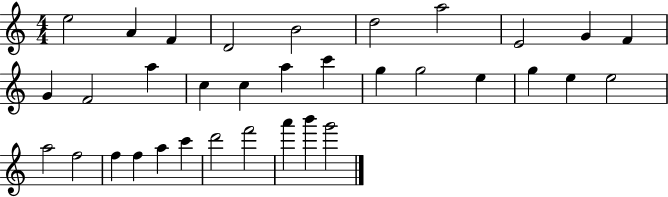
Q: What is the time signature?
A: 4/4